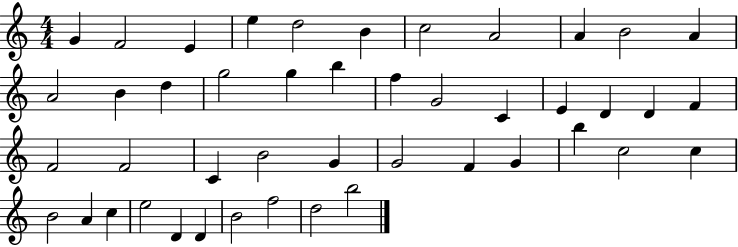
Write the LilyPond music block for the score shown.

{
  \clef treble
  \numericTimeSignature
  \time 4/4
  \key c \major
  g'4 f'2 e'4 | e''4 d''2 b'4 | c''2 a'2 | a'4 b'2 a'4 | \break a'2 b'4 d''4 | g''2 g''4 b''4 | f''4 g'2 c'4 | e'4 d'4 d'4 f'4 | \break f'2 f'2 | c'4 b'2 g'4 | g'2 f'4 g'4 | b''4 c''2 c''4 | \break b'2 a'4 c''4 | e''2 d'4 d'4 | b'2 f''2 | d''2 b''2 | \break \bar "|."
}